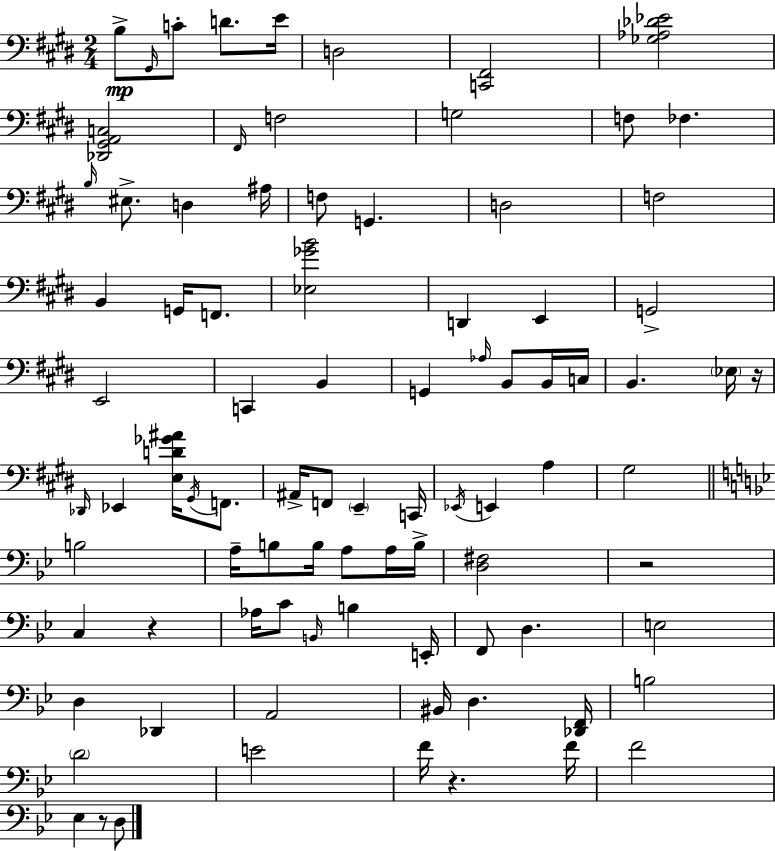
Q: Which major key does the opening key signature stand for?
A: E major